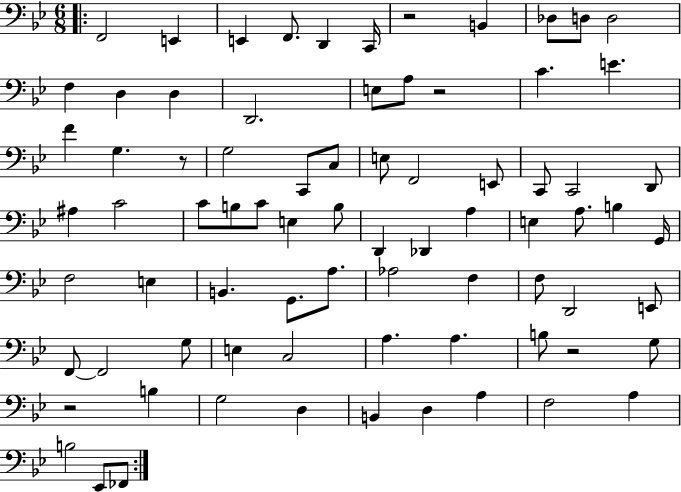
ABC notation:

X:1
T:
M:6/8
L:1/8
K:Bb clef=bass
|: F,,4 =E,,2 | =E,,2 F,,3/2 D,,2 C,,/2 | z4 =B,,2 | _D, =D, =D,4 |
F,2 D,2 D,2 | D,,6 | =E, A, z4 | C3 =E3 |
F2 G,3 z | G,4 C,, C, | =E, F,,4 =E,, | C,, C,,4 D,, |
^A,2 C4 | C =B, C =E,2 =B, | D,,2 _D,,2 A,2 | =E,2 A,3/2 =B,2 G,,/2 |
F,4 =E,2 | =B,,3 G,,3/2 A,3/2 | _A,4 F,2 | F, D,,4 =E,, |
F,,- F,,4 G, | =E,2 C,4 | A,3 A,3 | =B, z4 G, |
z4 =B,2 | G,4 D,2 | =B,,2 D,2 A,2 | F,4 A,2 |
=B,4 E,, _F,, :|